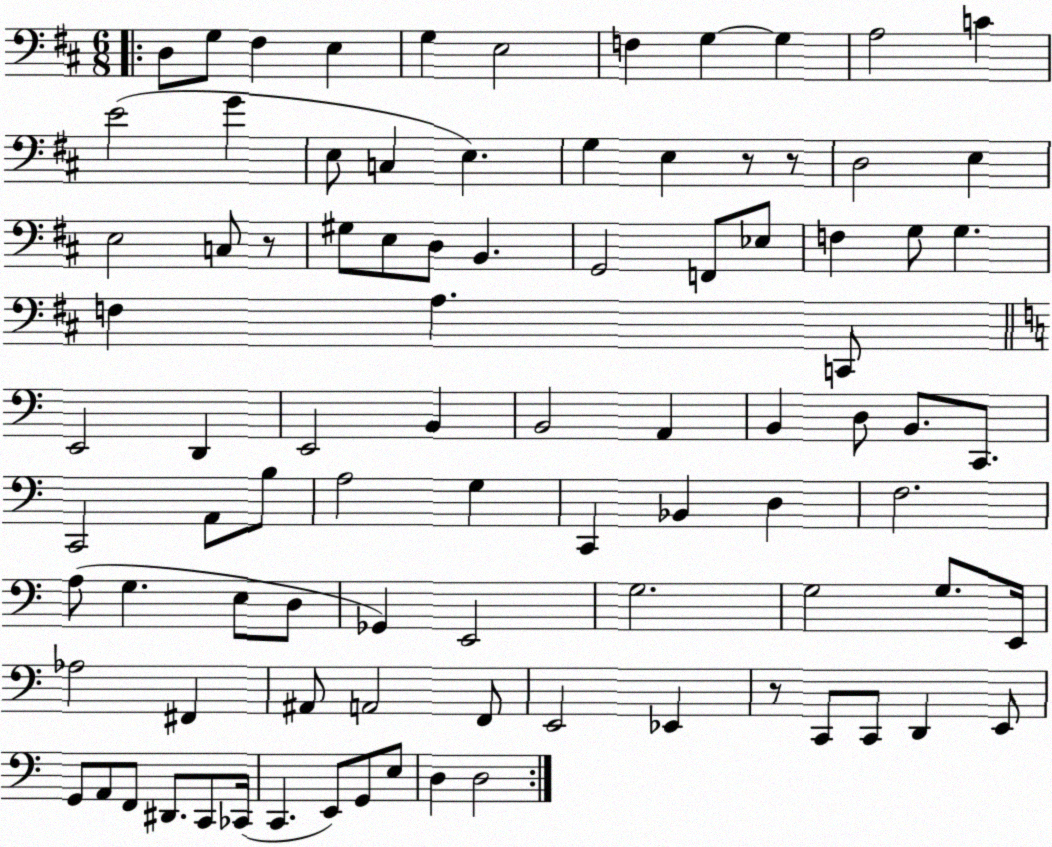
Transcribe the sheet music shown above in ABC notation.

X:1
T:
M:6/8
L:1/8
K:D clef=bass
|: D, G, F,2 E,2 | G,2 E,4 | =F,2 G,2- G,2 | A,4 =C2 |
(E4 G2 | E, =C,2 E,3) | G,2 E,2 z z | D,4 E,2 |
E,4 =C, z | ^G, E, D, B,,3 | G,,4 =F,, _E, | =F,2 G, G,3 |
=F,2 A,3 =C,, ||
K:C clef=bass
E,,4 D,,2 | E,,4 B,,2 | B,,4 A,,2 | B,,2 D, B,,3/2 C,,3/2 |
C,,4 A,, B, | A,4 G,2 | C,,2 _B,,2 D,2 | F,6 |
(A, G,3 E, D, | _G,,2) E,,4 | G,6 | G,4 G,3/2 E,,/2 |
_A,4 ^F,,2 | ^A,, =A,,4 F,, | E,,4 _E,,2 | z C,, C,, D,,2 E,, |
G,, A,, F,, ^D,,3/2 C,, (_C,,/2 | C,,3 E,,) G,, E, | D,2 D,4 :|